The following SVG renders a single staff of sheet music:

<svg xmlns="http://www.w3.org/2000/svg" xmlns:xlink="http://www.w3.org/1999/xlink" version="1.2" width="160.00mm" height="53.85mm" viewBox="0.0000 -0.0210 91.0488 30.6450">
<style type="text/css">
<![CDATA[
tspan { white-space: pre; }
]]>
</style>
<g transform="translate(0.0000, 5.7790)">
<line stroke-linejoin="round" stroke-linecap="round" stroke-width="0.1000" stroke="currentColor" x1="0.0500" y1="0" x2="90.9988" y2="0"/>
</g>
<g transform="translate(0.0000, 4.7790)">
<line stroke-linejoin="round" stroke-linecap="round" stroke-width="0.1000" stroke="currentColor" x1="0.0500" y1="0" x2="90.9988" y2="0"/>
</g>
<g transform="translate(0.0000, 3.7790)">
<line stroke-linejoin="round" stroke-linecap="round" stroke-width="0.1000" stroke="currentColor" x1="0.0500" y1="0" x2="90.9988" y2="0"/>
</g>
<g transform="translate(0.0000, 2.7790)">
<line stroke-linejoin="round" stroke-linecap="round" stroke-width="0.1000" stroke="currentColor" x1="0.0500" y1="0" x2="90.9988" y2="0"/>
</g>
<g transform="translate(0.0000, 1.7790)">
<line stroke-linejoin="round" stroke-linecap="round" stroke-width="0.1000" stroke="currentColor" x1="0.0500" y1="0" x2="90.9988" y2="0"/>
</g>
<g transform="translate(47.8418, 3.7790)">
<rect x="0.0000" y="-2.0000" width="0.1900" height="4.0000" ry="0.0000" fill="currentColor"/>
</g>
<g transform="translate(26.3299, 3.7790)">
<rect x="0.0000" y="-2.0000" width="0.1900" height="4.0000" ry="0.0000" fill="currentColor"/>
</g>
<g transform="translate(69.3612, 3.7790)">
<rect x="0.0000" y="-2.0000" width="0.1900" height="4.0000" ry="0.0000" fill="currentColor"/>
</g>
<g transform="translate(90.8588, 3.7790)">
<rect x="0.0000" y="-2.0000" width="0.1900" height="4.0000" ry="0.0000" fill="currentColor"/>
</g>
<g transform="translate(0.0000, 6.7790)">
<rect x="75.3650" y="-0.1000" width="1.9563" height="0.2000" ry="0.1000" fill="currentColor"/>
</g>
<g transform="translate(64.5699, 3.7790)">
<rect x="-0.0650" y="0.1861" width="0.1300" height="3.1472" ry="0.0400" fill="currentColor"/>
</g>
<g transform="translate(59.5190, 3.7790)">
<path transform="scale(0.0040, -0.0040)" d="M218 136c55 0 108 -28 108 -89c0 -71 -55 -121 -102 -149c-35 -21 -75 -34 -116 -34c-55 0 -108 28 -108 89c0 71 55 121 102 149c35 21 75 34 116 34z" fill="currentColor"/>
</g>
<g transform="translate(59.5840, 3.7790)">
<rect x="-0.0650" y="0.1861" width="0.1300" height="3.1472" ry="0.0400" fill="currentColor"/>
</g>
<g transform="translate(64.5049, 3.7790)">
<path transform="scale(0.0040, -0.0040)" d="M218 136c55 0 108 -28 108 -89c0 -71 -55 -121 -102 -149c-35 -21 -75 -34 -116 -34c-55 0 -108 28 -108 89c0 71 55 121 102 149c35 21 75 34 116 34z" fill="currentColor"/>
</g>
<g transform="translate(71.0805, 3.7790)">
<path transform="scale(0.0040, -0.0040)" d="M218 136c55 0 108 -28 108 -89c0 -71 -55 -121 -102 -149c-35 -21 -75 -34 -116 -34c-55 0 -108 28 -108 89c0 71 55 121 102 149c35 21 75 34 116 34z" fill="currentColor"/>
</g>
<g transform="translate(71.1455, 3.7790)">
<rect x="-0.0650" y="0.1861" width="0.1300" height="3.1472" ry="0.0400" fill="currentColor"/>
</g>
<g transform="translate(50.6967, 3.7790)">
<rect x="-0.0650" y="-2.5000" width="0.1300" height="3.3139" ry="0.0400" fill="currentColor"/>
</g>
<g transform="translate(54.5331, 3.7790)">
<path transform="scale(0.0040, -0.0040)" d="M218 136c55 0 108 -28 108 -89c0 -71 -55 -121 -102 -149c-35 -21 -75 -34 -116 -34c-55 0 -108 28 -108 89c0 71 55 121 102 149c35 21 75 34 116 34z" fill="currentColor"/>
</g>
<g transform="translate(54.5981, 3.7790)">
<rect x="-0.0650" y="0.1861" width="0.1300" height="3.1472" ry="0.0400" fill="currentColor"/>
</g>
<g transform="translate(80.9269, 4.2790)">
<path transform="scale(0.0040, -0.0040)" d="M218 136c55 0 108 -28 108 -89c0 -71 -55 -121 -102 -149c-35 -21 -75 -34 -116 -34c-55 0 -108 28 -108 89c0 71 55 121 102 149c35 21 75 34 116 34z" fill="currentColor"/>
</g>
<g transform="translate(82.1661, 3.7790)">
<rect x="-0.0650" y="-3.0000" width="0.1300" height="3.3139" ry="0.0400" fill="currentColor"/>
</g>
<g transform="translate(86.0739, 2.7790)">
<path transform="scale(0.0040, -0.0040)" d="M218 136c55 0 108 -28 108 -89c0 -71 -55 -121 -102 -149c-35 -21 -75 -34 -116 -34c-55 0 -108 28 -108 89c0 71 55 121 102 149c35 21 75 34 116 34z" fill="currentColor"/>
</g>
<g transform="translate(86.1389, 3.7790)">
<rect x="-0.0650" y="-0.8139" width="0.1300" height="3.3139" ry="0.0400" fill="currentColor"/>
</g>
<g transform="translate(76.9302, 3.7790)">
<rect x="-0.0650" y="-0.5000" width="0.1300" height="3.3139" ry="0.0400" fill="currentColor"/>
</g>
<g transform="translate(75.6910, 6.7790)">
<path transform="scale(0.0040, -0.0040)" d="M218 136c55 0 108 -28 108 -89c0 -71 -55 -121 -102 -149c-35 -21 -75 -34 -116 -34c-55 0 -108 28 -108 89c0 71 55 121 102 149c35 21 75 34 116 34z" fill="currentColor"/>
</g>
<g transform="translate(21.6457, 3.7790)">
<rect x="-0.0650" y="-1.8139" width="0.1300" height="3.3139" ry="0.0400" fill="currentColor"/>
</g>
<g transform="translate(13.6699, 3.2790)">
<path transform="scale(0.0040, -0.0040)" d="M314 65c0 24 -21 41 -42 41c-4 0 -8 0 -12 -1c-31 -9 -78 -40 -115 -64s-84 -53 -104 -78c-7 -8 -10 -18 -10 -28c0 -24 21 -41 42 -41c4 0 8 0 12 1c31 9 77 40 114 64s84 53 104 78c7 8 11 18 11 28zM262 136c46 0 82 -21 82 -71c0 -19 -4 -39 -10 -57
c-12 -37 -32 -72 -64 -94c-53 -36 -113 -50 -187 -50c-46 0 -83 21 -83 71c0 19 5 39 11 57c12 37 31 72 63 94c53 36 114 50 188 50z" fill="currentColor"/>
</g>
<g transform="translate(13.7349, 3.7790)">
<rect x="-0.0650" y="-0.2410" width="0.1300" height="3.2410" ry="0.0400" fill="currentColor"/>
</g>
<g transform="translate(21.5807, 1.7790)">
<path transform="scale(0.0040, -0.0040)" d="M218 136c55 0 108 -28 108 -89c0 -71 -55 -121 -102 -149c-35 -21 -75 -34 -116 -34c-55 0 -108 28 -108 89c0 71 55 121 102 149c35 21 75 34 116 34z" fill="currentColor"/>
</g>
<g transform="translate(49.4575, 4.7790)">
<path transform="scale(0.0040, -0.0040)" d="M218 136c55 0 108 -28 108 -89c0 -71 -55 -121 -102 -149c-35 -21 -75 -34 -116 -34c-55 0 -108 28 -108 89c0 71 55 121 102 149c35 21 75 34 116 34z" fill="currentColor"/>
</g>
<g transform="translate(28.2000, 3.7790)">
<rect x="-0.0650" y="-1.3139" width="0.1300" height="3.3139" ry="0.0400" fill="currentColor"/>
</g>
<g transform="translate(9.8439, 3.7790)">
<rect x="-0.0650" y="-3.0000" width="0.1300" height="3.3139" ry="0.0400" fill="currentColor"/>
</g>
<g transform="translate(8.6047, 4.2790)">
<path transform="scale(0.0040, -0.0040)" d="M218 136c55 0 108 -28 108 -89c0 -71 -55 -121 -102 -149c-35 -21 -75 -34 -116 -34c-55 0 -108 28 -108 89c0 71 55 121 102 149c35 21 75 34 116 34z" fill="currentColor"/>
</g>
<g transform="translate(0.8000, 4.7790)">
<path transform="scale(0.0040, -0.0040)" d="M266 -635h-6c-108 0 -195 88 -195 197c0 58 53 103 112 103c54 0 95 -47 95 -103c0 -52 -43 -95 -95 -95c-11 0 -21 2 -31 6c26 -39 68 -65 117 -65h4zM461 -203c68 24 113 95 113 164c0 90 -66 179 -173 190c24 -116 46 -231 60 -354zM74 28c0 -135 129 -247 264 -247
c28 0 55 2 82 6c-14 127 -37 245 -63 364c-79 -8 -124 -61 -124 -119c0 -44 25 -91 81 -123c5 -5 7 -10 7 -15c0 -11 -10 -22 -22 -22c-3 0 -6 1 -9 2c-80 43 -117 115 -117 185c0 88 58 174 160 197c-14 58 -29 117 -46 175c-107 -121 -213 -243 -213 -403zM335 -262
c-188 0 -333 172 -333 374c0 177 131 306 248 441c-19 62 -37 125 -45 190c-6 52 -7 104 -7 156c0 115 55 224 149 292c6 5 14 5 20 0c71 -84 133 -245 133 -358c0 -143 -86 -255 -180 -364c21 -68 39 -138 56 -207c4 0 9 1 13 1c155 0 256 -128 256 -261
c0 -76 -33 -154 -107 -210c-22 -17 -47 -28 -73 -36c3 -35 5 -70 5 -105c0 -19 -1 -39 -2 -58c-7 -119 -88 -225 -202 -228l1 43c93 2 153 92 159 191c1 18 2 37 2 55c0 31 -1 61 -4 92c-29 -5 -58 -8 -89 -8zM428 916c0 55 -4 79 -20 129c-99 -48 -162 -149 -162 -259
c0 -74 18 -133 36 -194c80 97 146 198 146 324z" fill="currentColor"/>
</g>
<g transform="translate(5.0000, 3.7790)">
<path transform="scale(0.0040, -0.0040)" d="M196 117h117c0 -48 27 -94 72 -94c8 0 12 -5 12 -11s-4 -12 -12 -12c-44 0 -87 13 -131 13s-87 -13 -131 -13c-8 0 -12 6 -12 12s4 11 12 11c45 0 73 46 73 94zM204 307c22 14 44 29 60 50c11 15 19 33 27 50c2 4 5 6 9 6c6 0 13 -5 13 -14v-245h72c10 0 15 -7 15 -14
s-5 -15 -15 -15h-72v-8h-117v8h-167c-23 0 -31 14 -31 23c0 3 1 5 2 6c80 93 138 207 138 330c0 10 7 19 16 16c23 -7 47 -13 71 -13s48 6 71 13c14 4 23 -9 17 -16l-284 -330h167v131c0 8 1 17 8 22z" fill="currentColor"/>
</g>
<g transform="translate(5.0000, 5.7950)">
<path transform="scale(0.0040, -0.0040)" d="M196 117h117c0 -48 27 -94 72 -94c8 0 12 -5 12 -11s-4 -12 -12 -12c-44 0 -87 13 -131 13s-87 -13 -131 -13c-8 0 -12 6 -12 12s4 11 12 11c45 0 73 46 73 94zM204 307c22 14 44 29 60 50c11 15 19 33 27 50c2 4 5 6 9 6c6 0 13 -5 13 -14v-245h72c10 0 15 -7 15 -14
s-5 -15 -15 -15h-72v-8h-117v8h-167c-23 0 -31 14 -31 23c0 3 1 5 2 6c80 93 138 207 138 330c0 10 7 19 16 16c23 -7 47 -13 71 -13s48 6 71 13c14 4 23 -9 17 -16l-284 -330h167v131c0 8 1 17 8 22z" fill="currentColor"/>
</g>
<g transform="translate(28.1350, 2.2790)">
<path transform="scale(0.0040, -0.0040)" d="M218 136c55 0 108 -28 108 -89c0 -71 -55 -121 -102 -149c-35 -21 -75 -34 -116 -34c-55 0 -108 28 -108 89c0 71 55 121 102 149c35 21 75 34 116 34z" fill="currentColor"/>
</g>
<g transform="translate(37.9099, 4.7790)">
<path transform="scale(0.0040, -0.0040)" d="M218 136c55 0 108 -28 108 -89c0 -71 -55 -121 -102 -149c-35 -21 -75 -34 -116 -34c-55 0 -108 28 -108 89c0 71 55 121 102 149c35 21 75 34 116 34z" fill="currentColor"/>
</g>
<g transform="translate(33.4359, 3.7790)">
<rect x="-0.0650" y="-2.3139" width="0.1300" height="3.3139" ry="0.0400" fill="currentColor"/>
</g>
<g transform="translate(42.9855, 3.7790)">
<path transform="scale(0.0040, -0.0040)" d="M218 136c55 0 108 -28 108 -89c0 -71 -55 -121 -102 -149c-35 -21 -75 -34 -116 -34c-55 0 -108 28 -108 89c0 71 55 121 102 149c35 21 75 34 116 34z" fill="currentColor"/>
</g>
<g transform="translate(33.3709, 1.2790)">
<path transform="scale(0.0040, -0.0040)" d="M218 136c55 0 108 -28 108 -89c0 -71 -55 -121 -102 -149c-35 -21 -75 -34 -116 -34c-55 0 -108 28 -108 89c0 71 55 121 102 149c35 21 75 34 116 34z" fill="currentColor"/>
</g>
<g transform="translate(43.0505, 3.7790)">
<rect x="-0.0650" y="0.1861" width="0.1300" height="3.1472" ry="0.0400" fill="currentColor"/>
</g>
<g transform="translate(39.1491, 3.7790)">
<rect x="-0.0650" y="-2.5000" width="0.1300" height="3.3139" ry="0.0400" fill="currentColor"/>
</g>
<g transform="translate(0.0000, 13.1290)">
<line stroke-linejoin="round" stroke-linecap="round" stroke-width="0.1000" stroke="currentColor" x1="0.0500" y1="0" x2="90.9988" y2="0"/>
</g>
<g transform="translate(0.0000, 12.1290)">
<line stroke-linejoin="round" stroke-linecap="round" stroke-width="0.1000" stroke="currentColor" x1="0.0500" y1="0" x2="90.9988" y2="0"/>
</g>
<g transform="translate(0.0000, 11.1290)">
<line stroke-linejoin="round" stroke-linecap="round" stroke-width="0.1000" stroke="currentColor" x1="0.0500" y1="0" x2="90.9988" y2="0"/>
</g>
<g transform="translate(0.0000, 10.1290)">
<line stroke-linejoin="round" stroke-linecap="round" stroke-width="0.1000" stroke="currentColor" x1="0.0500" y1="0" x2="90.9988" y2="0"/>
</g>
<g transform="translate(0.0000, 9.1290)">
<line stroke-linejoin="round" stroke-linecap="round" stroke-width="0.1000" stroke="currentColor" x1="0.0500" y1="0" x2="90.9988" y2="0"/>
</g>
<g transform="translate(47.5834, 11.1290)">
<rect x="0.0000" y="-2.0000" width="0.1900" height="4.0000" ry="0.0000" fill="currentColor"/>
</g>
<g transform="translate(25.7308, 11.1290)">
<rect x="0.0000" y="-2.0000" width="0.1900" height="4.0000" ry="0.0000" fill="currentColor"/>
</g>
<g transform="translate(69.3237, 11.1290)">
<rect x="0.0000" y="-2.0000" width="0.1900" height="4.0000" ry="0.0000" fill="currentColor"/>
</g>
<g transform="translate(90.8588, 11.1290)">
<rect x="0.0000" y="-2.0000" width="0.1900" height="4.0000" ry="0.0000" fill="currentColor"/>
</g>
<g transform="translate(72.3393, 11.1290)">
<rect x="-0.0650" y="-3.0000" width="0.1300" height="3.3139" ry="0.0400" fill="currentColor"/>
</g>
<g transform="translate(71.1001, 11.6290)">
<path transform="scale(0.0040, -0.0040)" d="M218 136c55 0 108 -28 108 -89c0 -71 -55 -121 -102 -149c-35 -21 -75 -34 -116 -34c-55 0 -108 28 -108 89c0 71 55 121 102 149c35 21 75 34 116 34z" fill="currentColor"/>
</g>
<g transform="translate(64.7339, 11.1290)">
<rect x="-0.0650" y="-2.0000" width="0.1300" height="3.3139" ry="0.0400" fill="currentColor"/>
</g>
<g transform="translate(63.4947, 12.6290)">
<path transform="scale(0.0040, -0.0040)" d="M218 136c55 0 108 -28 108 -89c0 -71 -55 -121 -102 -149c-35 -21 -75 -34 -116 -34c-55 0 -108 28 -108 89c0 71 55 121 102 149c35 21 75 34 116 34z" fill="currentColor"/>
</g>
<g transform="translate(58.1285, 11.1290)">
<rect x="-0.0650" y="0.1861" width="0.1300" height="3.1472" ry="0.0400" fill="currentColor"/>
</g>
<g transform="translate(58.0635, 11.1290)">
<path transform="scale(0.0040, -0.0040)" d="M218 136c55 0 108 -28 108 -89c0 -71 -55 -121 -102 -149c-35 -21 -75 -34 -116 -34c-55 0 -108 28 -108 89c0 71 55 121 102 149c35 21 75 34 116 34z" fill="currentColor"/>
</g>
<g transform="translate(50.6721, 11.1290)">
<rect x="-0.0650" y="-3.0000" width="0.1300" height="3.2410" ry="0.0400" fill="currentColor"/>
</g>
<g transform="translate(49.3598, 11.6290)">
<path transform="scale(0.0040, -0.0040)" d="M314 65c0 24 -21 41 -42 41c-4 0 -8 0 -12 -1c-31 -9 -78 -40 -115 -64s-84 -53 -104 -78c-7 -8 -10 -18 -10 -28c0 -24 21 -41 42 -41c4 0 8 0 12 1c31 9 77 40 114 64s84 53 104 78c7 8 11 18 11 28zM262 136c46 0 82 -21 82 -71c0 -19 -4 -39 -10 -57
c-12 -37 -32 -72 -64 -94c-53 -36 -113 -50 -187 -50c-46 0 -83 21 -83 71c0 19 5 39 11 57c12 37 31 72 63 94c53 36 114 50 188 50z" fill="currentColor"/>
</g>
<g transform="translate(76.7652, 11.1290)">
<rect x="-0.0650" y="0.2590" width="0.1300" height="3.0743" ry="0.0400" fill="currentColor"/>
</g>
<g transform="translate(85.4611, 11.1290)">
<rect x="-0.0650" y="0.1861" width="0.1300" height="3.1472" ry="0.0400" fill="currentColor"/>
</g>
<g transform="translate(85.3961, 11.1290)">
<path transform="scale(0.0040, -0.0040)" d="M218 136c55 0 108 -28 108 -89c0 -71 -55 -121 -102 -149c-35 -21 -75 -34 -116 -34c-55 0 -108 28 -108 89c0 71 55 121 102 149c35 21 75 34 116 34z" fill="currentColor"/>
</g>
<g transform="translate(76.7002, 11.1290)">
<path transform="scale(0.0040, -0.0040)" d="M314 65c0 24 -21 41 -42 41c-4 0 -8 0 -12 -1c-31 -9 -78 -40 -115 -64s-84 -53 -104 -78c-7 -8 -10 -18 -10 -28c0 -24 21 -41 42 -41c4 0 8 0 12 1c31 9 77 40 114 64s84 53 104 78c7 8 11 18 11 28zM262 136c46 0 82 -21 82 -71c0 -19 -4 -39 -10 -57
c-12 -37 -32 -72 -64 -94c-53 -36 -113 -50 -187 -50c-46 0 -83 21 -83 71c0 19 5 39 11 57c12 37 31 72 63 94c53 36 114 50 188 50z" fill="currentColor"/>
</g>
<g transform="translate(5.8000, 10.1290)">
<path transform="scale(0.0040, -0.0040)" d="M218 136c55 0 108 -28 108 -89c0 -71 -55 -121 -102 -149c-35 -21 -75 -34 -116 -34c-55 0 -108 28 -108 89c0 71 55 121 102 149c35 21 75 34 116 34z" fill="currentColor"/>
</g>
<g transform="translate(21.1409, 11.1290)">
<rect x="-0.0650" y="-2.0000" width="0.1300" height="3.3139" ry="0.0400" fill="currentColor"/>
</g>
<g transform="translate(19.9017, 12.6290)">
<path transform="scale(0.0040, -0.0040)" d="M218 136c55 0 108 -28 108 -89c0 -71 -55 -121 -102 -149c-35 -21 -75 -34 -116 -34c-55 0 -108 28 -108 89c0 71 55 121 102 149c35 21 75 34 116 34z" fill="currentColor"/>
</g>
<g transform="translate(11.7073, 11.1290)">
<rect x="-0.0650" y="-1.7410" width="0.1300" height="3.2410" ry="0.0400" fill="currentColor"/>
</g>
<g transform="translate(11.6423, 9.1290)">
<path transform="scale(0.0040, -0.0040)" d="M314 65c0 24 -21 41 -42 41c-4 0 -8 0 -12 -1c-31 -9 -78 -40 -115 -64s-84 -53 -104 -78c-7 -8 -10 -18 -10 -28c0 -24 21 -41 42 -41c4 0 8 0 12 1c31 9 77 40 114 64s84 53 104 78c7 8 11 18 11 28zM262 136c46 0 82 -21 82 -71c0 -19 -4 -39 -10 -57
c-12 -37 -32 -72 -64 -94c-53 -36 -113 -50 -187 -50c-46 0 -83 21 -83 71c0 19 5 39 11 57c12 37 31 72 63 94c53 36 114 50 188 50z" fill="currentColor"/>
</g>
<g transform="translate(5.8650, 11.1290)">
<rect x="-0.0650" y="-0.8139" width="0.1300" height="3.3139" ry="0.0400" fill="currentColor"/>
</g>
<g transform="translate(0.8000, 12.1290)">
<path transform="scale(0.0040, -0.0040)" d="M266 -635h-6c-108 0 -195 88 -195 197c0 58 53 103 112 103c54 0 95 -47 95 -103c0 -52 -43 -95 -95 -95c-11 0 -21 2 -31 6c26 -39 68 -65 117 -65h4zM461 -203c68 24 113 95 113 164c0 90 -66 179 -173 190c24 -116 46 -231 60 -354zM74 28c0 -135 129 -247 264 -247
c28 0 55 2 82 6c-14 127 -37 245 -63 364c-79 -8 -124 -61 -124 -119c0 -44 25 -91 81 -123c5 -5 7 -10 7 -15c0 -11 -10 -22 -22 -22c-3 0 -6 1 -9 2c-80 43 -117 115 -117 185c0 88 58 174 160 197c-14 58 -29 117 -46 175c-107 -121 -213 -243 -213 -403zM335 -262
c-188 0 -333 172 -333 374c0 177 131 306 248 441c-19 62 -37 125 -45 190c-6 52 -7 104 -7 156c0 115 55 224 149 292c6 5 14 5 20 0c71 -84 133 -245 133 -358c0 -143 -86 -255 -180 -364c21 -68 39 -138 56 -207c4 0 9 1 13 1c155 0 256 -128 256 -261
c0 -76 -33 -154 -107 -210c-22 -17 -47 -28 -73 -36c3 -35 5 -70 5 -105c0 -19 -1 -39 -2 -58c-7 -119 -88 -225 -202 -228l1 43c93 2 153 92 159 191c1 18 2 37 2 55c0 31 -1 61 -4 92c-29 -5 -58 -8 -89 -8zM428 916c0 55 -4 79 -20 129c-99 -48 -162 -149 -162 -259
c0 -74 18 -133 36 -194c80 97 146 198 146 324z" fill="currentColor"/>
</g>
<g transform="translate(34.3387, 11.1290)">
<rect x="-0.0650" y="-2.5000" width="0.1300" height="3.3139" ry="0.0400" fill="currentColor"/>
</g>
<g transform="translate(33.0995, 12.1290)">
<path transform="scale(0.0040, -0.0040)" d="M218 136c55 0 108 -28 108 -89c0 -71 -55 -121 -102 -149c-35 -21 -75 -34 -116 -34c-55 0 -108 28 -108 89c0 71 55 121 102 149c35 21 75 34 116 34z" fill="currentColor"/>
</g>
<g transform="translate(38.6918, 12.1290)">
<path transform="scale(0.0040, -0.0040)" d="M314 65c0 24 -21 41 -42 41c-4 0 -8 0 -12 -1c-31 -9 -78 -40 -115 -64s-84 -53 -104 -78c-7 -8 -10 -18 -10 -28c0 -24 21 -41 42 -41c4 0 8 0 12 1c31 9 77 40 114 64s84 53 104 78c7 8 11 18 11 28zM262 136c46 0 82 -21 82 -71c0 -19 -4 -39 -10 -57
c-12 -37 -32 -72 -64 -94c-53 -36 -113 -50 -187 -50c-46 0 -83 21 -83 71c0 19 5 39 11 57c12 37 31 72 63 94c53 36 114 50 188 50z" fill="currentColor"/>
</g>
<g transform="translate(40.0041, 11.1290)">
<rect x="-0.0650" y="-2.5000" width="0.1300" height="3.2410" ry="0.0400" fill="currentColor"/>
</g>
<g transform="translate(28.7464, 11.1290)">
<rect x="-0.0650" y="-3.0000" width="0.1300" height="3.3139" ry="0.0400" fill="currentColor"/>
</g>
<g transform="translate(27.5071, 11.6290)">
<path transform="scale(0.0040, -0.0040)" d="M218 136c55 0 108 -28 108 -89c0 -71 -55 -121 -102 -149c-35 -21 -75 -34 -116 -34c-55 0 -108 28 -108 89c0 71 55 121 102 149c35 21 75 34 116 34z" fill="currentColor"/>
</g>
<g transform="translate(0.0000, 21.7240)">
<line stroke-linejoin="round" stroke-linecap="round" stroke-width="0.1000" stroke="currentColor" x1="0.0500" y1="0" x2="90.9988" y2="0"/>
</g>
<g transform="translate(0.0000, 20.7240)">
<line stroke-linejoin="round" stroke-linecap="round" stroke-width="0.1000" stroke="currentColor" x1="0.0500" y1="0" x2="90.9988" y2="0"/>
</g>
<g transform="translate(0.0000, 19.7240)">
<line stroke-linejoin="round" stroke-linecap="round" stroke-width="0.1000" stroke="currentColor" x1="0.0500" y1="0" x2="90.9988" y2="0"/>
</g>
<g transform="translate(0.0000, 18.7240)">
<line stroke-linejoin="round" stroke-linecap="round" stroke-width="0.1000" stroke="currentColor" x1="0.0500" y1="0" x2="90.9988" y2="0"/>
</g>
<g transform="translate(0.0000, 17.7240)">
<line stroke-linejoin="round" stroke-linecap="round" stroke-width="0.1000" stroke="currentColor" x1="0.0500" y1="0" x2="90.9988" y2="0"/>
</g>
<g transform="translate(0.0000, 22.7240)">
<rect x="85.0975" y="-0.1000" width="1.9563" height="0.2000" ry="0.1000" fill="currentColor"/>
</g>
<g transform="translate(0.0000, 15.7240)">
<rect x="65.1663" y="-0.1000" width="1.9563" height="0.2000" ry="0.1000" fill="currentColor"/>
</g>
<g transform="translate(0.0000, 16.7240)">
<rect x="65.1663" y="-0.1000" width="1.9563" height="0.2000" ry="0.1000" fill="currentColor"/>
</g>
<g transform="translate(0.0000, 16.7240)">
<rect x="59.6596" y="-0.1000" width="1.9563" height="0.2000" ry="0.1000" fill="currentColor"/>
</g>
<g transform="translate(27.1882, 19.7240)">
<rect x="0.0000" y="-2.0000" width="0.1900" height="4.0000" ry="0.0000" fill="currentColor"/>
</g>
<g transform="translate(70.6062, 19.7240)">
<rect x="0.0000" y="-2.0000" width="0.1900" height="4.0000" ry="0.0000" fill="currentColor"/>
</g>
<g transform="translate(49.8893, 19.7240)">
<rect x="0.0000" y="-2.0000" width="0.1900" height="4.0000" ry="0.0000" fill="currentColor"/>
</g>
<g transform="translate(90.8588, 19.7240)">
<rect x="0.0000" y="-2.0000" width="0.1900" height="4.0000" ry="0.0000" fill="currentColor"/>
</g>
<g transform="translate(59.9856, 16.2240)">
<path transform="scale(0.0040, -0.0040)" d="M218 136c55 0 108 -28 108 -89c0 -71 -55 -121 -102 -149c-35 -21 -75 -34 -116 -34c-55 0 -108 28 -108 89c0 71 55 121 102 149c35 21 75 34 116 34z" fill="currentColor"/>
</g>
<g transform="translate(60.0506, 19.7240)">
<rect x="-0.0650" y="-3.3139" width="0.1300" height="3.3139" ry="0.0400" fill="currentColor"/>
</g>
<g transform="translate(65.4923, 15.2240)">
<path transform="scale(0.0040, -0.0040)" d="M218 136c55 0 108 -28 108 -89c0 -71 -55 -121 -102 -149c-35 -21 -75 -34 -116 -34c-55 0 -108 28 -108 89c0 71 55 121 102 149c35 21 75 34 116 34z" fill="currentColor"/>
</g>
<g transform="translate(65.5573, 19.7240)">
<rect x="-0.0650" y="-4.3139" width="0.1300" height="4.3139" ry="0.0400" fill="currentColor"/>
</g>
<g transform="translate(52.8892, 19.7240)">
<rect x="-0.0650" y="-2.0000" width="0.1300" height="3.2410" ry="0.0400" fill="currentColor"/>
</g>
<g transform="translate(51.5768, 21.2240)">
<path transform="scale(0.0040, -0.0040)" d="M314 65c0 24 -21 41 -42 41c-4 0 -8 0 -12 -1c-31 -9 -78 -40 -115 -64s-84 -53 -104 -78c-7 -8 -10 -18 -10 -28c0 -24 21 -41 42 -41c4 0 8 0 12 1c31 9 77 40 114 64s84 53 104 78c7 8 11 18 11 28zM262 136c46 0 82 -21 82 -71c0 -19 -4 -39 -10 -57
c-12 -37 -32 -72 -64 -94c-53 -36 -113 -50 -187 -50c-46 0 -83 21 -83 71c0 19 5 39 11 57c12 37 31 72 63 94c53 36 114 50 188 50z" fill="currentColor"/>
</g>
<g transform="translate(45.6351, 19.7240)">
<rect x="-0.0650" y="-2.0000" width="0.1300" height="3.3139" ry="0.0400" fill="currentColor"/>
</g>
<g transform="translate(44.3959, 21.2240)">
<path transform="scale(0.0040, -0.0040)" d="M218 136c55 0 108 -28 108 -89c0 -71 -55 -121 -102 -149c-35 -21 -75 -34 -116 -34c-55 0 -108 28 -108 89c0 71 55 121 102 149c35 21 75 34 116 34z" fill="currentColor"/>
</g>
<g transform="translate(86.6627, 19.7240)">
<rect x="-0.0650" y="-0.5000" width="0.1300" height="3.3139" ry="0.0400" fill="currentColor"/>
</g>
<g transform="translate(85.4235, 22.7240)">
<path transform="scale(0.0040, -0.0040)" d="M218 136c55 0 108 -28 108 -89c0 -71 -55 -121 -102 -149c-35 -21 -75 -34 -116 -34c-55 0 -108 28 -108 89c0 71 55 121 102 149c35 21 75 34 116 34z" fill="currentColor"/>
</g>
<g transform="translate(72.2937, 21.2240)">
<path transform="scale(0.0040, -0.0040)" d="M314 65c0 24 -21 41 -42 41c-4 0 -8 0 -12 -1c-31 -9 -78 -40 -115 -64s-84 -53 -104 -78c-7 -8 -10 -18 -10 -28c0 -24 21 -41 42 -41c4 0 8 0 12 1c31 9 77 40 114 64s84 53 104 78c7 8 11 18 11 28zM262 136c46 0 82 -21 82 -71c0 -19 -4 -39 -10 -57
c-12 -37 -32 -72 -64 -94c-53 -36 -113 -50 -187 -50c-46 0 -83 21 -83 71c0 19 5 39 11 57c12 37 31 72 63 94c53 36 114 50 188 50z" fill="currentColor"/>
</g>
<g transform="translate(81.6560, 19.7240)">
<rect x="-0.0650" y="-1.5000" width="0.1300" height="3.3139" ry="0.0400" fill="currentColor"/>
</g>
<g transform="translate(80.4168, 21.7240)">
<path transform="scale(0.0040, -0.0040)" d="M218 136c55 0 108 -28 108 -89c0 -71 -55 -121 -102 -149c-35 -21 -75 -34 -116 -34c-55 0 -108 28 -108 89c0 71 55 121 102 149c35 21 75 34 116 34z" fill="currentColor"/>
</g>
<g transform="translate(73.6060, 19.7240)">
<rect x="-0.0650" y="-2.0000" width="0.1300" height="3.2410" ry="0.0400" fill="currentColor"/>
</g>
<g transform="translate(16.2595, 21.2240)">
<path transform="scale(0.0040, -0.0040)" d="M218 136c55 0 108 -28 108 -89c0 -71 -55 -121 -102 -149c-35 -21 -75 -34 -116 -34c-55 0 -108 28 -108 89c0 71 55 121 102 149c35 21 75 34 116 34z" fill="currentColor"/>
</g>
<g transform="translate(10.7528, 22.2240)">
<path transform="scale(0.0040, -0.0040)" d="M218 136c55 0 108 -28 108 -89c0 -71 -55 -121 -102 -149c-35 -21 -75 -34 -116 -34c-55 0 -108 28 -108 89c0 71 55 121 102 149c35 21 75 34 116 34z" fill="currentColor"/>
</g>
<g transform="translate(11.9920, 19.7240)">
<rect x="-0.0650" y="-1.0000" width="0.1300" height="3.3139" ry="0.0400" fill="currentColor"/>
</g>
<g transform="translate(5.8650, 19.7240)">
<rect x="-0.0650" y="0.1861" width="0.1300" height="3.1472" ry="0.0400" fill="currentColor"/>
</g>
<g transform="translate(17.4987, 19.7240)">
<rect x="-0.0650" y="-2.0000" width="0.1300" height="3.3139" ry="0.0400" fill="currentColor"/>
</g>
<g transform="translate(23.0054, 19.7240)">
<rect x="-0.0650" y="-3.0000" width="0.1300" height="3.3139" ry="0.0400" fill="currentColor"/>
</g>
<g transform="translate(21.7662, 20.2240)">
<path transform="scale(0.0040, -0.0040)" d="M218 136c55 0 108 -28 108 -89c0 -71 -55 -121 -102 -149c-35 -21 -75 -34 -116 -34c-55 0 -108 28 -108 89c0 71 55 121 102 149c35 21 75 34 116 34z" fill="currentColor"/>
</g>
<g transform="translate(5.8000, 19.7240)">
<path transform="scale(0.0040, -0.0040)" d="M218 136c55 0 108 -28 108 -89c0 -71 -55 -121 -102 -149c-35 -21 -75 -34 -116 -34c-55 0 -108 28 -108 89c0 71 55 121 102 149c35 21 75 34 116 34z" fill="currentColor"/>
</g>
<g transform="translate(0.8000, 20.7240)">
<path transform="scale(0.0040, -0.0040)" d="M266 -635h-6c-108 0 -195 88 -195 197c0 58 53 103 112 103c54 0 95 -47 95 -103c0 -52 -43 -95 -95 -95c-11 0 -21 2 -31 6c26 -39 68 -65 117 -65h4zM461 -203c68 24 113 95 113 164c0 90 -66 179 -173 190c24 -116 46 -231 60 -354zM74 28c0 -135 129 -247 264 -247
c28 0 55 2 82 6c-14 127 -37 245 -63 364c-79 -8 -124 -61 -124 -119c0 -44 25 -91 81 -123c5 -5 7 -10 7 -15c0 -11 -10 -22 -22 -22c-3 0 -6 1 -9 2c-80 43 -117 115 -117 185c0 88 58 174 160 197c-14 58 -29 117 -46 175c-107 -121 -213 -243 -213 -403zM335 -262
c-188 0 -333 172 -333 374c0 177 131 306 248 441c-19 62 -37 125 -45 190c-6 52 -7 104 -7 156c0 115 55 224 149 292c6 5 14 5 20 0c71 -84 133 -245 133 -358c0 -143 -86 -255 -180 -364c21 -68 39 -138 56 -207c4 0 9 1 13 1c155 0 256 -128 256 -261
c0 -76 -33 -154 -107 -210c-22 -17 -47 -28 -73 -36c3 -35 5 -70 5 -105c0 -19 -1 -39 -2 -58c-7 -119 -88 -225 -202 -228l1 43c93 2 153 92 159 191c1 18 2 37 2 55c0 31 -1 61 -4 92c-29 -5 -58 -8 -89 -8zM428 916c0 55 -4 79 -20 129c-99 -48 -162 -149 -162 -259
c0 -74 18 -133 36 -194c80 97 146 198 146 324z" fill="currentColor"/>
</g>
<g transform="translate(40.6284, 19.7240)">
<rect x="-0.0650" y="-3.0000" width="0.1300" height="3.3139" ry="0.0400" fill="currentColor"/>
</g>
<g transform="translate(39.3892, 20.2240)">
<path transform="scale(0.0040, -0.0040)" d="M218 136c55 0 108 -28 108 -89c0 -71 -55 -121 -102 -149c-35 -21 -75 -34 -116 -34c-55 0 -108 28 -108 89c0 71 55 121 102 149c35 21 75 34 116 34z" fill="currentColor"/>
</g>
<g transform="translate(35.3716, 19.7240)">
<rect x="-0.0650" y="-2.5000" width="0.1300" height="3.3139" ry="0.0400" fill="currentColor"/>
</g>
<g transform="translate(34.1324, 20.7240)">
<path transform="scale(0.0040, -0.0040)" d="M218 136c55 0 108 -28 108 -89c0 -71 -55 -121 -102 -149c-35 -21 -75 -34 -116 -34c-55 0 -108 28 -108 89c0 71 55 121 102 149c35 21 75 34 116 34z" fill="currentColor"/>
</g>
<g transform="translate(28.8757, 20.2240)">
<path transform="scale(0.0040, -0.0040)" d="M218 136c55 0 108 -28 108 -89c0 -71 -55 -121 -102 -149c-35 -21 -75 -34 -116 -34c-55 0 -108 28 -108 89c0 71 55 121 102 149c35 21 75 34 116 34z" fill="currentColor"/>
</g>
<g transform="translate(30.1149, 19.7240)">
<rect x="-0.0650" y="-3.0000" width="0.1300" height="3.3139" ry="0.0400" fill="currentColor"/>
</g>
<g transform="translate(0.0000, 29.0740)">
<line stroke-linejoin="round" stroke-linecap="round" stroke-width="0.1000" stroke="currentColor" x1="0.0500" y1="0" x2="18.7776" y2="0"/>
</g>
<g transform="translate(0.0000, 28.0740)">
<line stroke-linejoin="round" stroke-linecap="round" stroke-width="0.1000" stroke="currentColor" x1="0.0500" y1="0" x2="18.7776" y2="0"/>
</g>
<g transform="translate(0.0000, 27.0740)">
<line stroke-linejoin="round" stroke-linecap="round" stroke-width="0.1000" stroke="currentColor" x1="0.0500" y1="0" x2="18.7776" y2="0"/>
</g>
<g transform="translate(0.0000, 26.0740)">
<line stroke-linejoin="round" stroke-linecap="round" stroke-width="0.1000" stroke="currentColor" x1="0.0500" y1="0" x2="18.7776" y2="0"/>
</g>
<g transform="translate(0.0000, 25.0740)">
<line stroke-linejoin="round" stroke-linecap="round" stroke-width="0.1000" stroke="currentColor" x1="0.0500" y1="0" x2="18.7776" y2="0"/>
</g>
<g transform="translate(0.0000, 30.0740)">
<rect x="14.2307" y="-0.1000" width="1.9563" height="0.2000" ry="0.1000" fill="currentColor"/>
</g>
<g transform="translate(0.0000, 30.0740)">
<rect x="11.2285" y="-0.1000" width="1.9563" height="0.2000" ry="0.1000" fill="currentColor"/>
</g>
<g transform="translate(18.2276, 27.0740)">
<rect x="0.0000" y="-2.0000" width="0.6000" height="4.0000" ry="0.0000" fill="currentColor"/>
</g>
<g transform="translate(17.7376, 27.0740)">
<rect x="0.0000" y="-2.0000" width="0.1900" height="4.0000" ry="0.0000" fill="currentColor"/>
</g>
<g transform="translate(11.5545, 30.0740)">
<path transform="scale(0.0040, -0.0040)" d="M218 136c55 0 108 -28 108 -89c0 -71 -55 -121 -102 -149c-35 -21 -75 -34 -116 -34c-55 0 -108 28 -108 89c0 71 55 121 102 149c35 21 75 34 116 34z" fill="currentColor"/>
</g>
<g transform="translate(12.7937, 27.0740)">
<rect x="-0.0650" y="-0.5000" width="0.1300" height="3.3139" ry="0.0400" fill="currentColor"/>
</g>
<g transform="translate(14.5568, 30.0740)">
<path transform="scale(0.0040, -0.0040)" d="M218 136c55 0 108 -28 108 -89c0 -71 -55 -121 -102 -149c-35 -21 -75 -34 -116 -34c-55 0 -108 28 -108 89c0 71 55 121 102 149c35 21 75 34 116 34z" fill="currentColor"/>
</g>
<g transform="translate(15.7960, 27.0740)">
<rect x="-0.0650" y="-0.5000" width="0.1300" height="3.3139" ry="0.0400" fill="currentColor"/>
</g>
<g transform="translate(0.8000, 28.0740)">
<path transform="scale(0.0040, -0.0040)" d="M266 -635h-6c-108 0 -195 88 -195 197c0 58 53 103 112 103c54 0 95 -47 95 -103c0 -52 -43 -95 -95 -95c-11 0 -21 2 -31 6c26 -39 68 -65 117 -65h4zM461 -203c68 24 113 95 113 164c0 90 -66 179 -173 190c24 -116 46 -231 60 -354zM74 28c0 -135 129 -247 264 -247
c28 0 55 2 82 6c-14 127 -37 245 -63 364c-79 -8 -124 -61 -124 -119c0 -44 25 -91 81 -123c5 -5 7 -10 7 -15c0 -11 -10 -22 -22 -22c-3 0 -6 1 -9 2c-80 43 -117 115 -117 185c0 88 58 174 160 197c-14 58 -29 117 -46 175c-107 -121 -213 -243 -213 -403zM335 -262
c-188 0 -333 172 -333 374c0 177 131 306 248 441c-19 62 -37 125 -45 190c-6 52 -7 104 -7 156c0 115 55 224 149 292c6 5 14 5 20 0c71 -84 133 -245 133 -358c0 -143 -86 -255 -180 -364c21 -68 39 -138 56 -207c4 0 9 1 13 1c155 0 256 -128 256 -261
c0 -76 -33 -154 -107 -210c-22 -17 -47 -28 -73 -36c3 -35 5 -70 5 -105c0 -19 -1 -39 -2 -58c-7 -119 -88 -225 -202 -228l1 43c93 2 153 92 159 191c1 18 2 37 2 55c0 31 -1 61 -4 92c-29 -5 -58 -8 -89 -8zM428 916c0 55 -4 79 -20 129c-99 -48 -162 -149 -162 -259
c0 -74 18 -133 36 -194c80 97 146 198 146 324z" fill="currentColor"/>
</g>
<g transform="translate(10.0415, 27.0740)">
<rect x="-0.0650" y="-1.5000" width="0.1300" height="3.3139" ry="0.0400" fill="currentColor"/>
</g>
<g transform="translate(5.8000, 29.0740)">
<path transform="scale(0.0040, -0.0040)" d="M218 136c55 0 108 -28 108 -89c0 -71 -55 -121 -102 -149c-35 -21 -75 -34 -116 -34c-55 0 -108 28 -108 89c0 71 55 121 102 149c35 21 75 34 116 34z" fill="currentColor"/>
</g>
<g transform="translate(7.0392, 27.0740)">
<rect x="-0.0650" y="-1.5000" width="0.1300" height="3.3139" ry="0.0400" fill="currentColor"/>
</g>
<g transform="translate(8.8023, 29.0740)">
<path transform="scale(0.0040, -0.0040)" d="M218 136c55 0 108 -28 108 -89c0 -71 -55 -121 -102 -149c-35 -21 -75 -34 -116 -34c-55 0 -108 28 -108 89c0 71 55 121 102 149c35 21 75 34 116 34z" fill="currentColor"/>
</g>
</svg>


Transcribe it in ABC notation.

X:1
T:
M:4/4
L:1/8
K:C
A2 c4 f2 | e2 g2 G2 B2 | G2 B2 B2 B2 | B2 C2 A2 d2 |
d2 f4 F2 | A2 G2 G4 | A4 B2 F2 | A2 B4 B2 |
B2 D2 F2 A2 | A2 G2 A2 F2 | F4 b2 d'2 | F4 E2 C2 |
E2 E2 C2 C2 |]